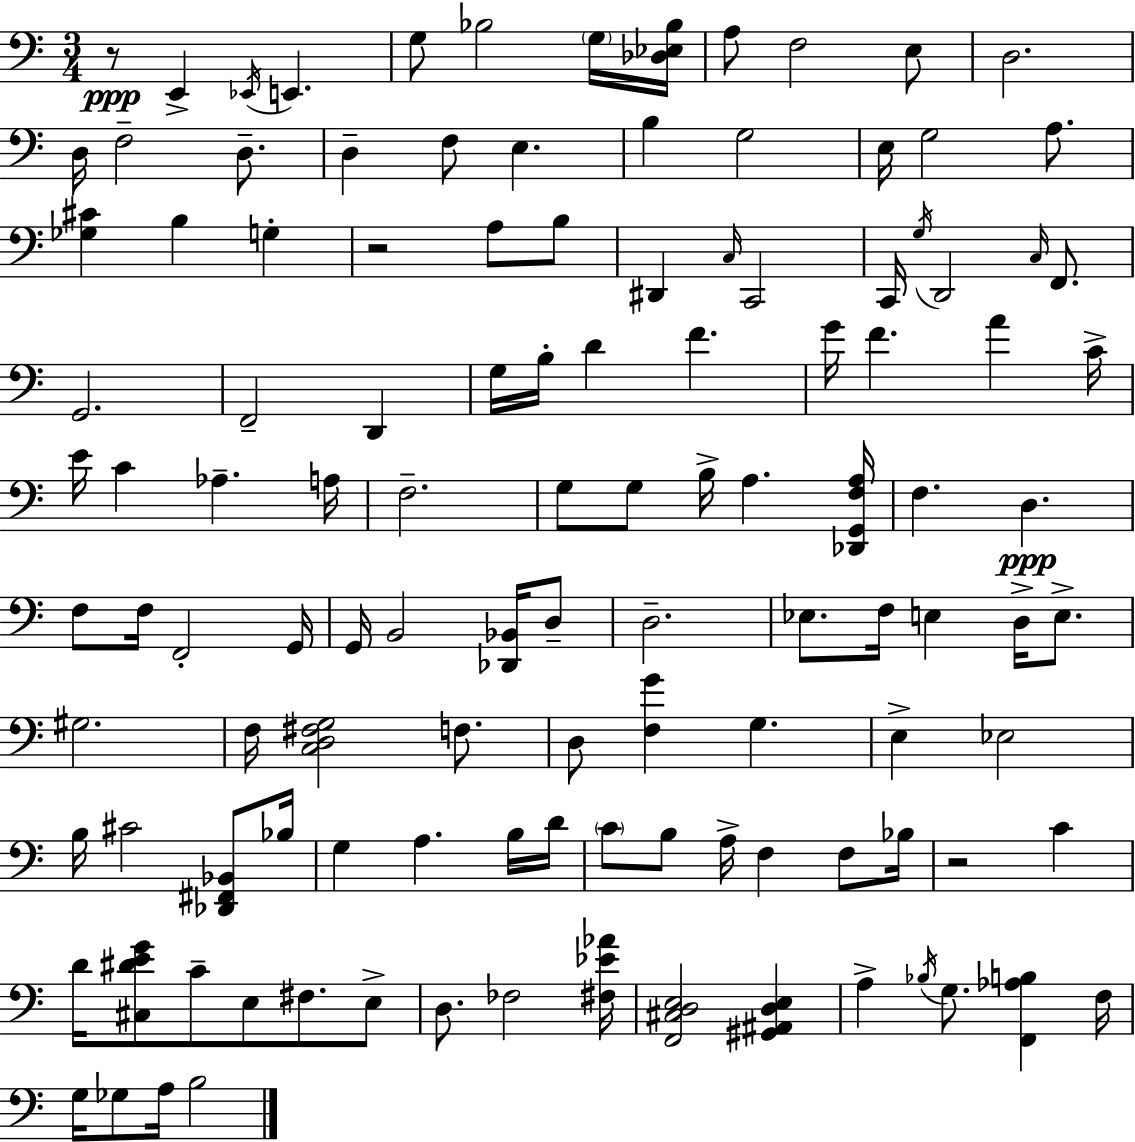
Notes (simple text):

R/e E2/q {Eb2/s} E2/q. G3/e Bb3/h G3/s [Db3,Eb3,Bb3]/s A3/e F3/h E3/e D3/h. D3/s F3/h D3/e. D3/q F3/e E3/q. B3/q G3/h E3/s G3/h A3/e. [Gb3,C#4]/q B3/q G3/q R/h A3/e B3/e D#2/q {C3/s} C2/h C2/s {G3/s} D2/h {C3/s} F2/e. G2/h. F2/h D2/q G3/s B3/s D4/q F4/q. G4/s F4/q. A4/q C4/s E4/s C4/q Ab3/q. A3/s F3/h. G3/e G3/e B3/s A3/q. [Db2,G2,F3,A3]/s F3/q. D3/q. F3/e F3/s F2/h G2/s G2/s B2/h [Db2,Bb2]/s D3/e D3/h. Eb3/e. F3/s E3/q D3/s E3/e. G#3/h. F3/s [C3,D3,F#3,G3]/h F3/e. D3/e [F3,G4]/q G3/q. E3/q Eb3/h B3/s C#4/h [Db2,F#2,Bb2]/e Bb3/s G3/q A3/q. B3/s D4/s C4/e B3/e A3/s F3/q F3/e Bb3/s R/h C4/q D4/s [C#3,D#4,E4,G4]/e C4/e E3/e F#3/e. E3/e D3/e. Fb3/h [F#3,Eb4,Ab4]/s [F2,C#3,D3,E3]/h [G#2,A#2,D3,E3]/q A3/q {Bb3/s} G3/e. [F2,Ab3,B3]/q F3/s G3/s Gb3/e A3/s B3/h